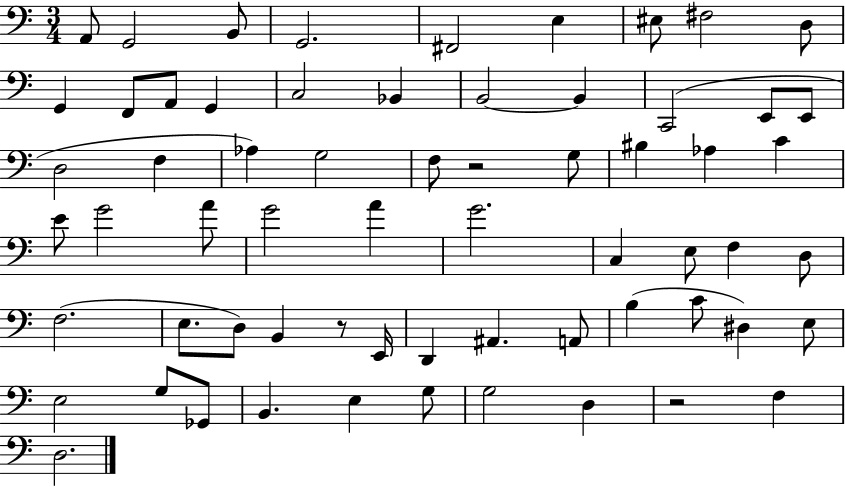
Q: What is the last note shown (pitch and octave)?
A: D3